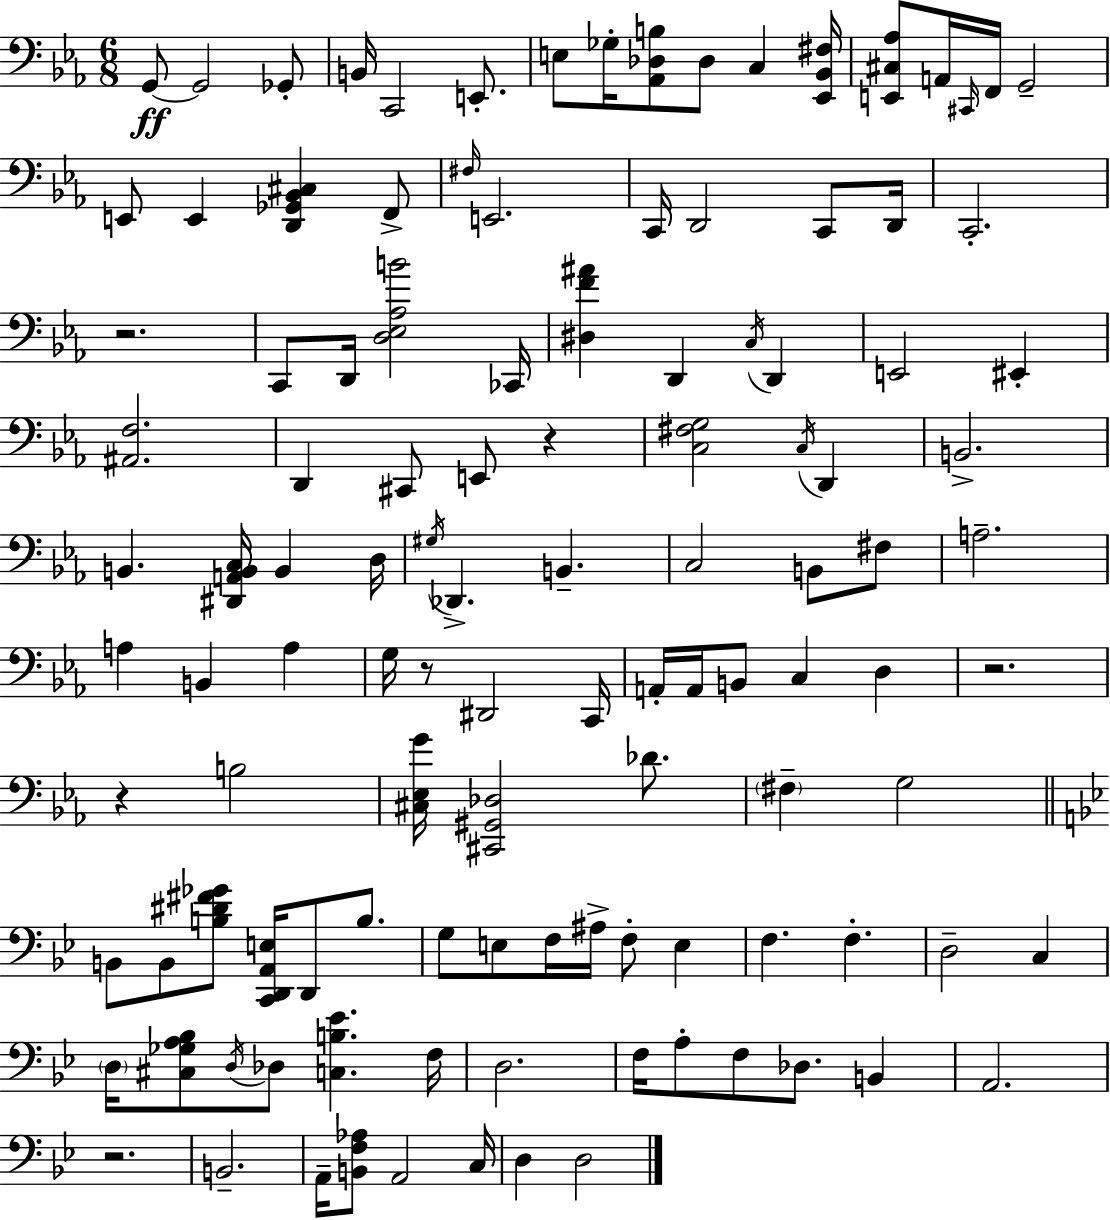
{
  \clef bass
  \numericTimeSignature
  \time 6/8
  \key c \minor
  g,8~\ff g,2 ges,8-. | b,16 c,2 e,8.-. | e8 ges16-. <aes, des b>8 des8 c4 <ees, bes, fis>16 | <e, cis aes>8 a,16 \grace { cis,16 } f,16 g,2-- | \break e,8 e,4 <d, ges, bes, cis>4 f,8-> | \grace { fis16 } e,2. | c,16 d,2 c,8 d,16 | c,2.-. | \break r2. | c,8 d,16 <d ees aes b'>2 ces,16 | <dis f' ais'>4 d,4 \acciaccatura { c16 } d,4 | e,2 eis,4-. | \break <ais, f>2. | d,4 cis,8 e,8 r4 | <c fis g>2 \acciaccatura { c16 } d,4 | b,2.-> | \break b,4. <dis, a, b, c>16 b,4 d16 | \acciaccatura { gis16 } des,4.-> b,4.-- | c2 b,8 fis8 | a2.-- | \break a4 b,4 a4 | g16 r8 dis,2 c,16 | a,16-. a,16 b,8 c4 d4 | r2. | \break r4 b2 | <cis ees g'>16 <cis, gis, des>2 des'8. | \parenthesize fis4-- g2 | \bar "||" \break \key bes \major b,8 b,8 <b dis' fis' ges'>8 <c, d, a, e>16 d,8 b8. | g8 e8 f16 ais16-> f8-. e4 | f4. f4.-. | d2-- c4 | \break \parenthesize d16 <cis ges a bes>8 \acciaccatura { d16 } des8 <c b ees'>4. f16 | d2. | f16 a8-. f8 des8. b,4 | a,2. | \break r2. | b,2.-- | a,16-- <b, f aes>8 a,2 c16 | d4 d2 | \break \bar "|."
}